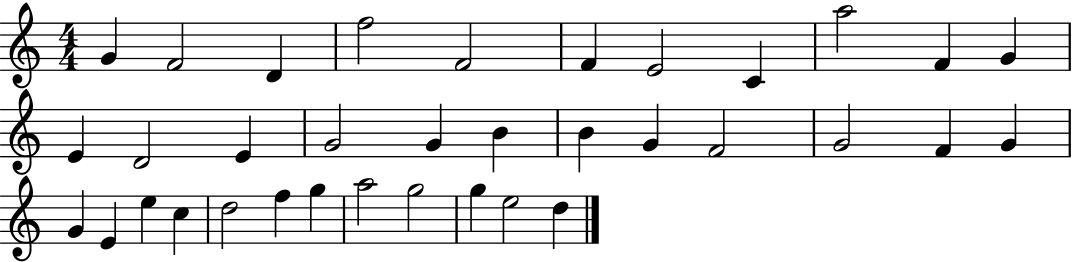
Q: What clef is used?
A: treble